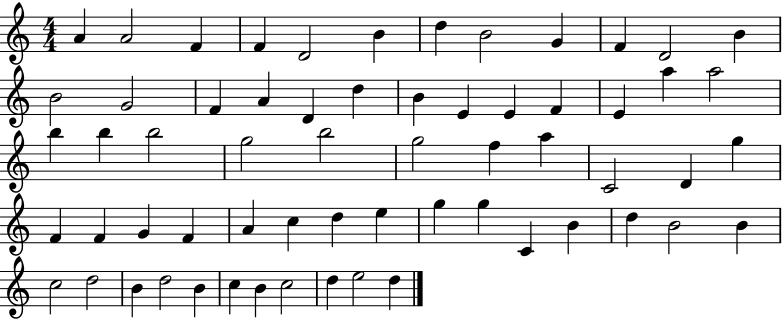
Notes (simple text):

A4/q A4/h F4/q F4/q D4/h B4/q D5/q B4/h G4/q F4/q D4/h B4/q B4/h G4/h F4/q A4/q D4/q D5/q B4/q E4/q E4/q F4/q E4/q A5/q A5/h B5/q B5/q B5/h G5/h B5/h G5/h F5/q A5/q C4/h D4/q G5/q F4/q F4/q G4/q F4/q A4/q C5/q D5/q E5/q G5/q G5/q C4/q B4/q D5/q B4/h B4/q C5/h D5/h B4/q D5/h B4/q C5/q B4/q C5/h D5/q E5/h D5/q